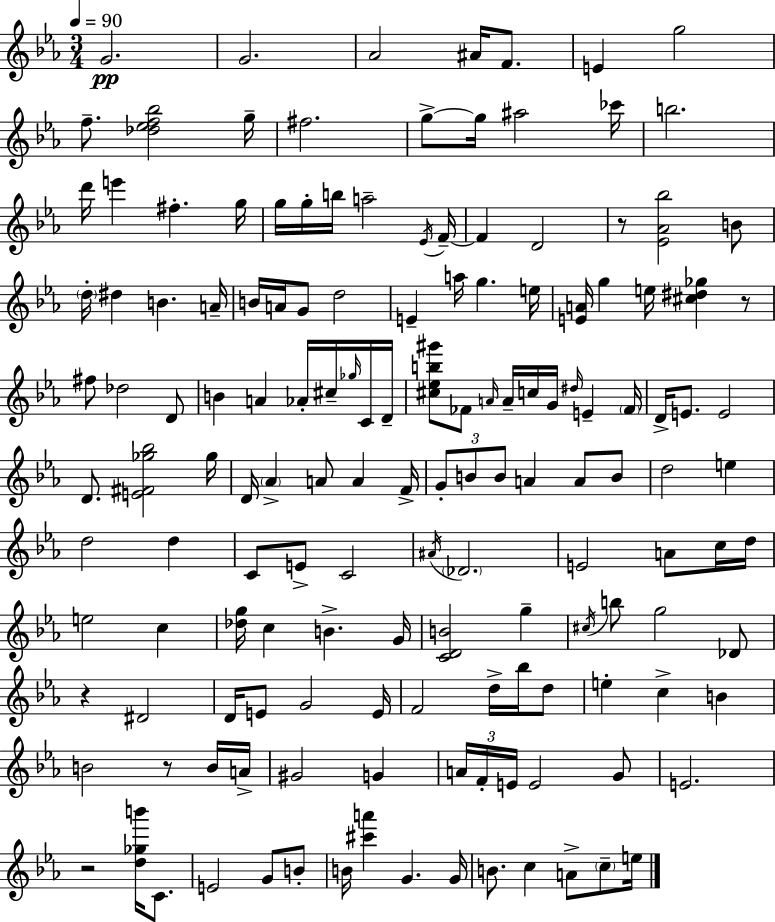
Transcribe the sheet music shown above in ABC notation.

X:1
T:
M:3/4
L:1/8
Q:1/4=90
K:Eb
!pp!G6 | G6 | A4 ^A/2 F3/2 | =E2 g4 |
!tenuto!f3/2 [_defb]4 !tenuto!g/2 | ^f6 | !accent!g- g/2 ^a4 _c'/2 | =b6 |
d'/2 =e'2 .^f3 g/2 | g/2 .g/2 =b/2 !tenuto!=a4 {/E/2} !tenuto!F/2- | F2 D4 | z [EAb]4 =B |
.d/2 ^d2 =B3 !tenuto!=A/2 | =B/2 =A/2 G d4 | !tenuto!=E2 =a/2 g3 =e/2 | [=E=A]/2 g2 =e/2 [^c^d_g]2 z |
^f _d4 =D | =B2 =A2 ._A/2 !tenuto!^c/2 {_g/2} =C/2 !tenuto!D/2 | [^ce=b^g'] _F {=A/2} !tenuto!=A/2 =c/2 =G/2 {^d/2} !tenuto!=E2 _F/2 | !accent!D/2 =E3/2 =E4 |
D3/2 [=E^F_gb]4 _g/2 | D/2 !accent!A2 =A =A2 !accent!F/2 | (3.G =B =B =A2 =A =B | d4 =e2 |
d4 d2 | C !accent!=E C4 | {/^A/2} _D6 | =E4 =A c/2 d/2 |
=e4 c2 | [_dg]/2 c2 !accent!=B3 G/2 | [CD=B]4 !tenuto!g2 | {/^c/2} =b g4 _D |
z2 ^D4 | D/2 =E G4 =E/2 | F4 !accent!d/2 b/2 d | .=e2 !accent!c2 =B2 |
=B4 z =B/2 !accent!=A/2 | ^G4 =G2 | (3=A/2 .F/2 =E/2 =E4 G | =E6 |
z4 [d_g=b']/2 C3/2 | =E4 G .=B | =B/2 [^c'=a']2 G3 G/2 | =B3/2 c2 !accent!=A !tenuto!c =e/2 |]